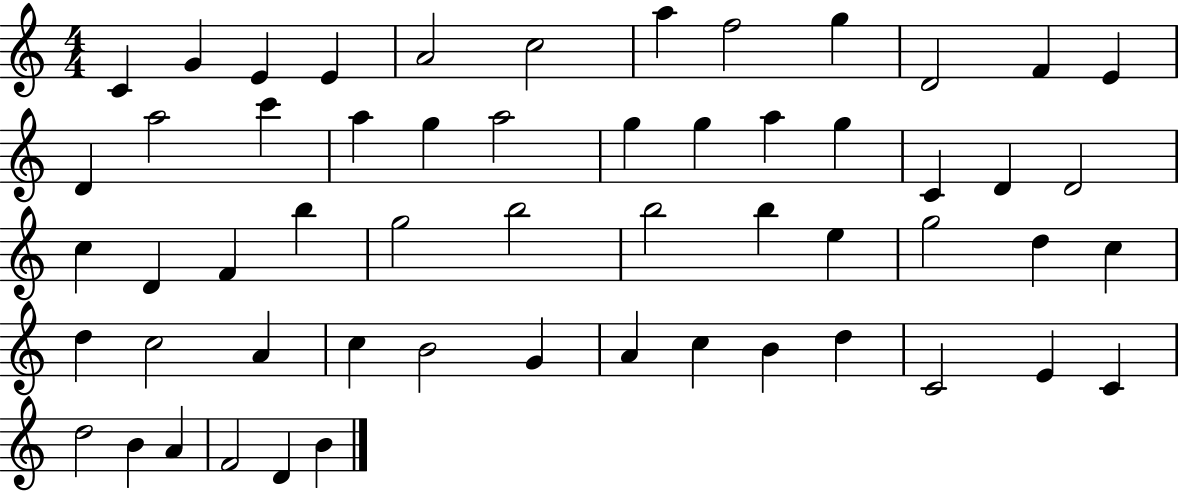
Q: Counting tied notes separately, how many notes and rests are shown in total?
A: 56